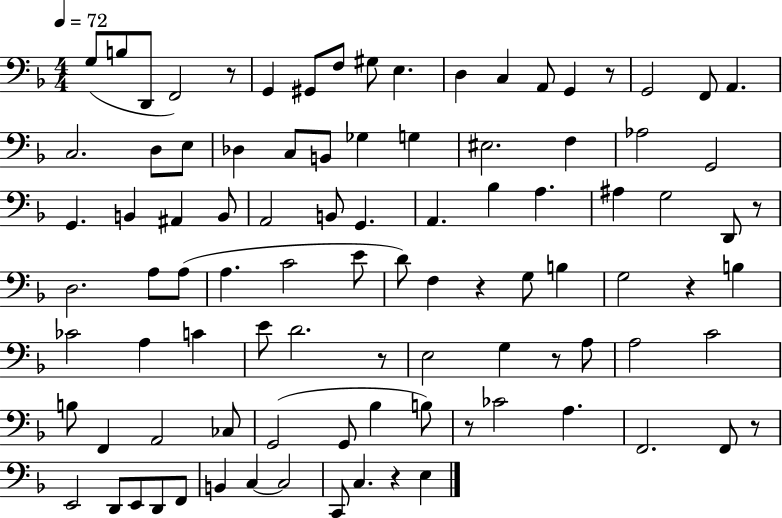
X:1
T:
M:4/4
L:1/8
Q:1/4=72
K:F clef=bass
(G, =B, D,, F,,4) z | G,,2 ^G,, F, ^G, E,3 | D,2 C,2 A,, G,,2 z | G,,4 F,, A,,3 |
C,6 D, E, | _D,2 C, =B,, _G,2 =G,2 | ^E,6 F,2 | _A,4 G,,4 |
G,,3 =B,,2 ^A,,2 =B,, | A,,4 =B,, G,,3 | A,,3 B,2 A,3 | ^A,2 G,4 D,, z |
D,6 A, (A, | A,3 C4 E | D) F,2 z2 G, =B,2 | G,4 z2 =B,2 |
_C4 A,2 =C2 | E D6 z | E,4 G,2 z A, | A,4 C4 |
=B, F,,2 A,,4 _C, | (G,,4 G,, B,2 =B,) | z _C4 A,3 | F,,6 F,, z |
E,,4 D,, E,, D,, F,, | =B,,2 C,2- C,4 | C,, C,3 z2 E,2 |]